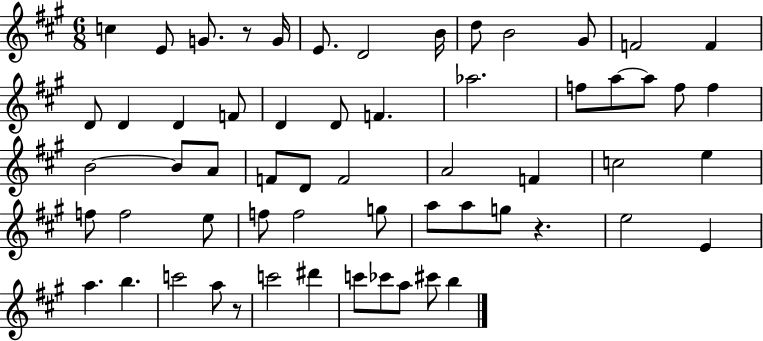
C5/q E4/e G4/e. R/e G4/s E4/e. D4/h B4/s D5/e B4/h G#4/e F4/h F4/q D4/e D4/q D4/q F4/e D4/q D4/e F4/q. Ab5/h. F5/e A5/e A5/e F5/e F5/q B4/h B4/e A4/e F4/e D4/e F4/h A4/h F4/q C5/h E5/q F5/e F5/h E5/e F5/e F5/h G5/e A5/e A5/e G5/e R/q. E5/h E4/q A5/q. B5/q. C6/h A5/e R/e C6/h D#6/q C6/e Cb6/e A5/e C#6/e B5/q